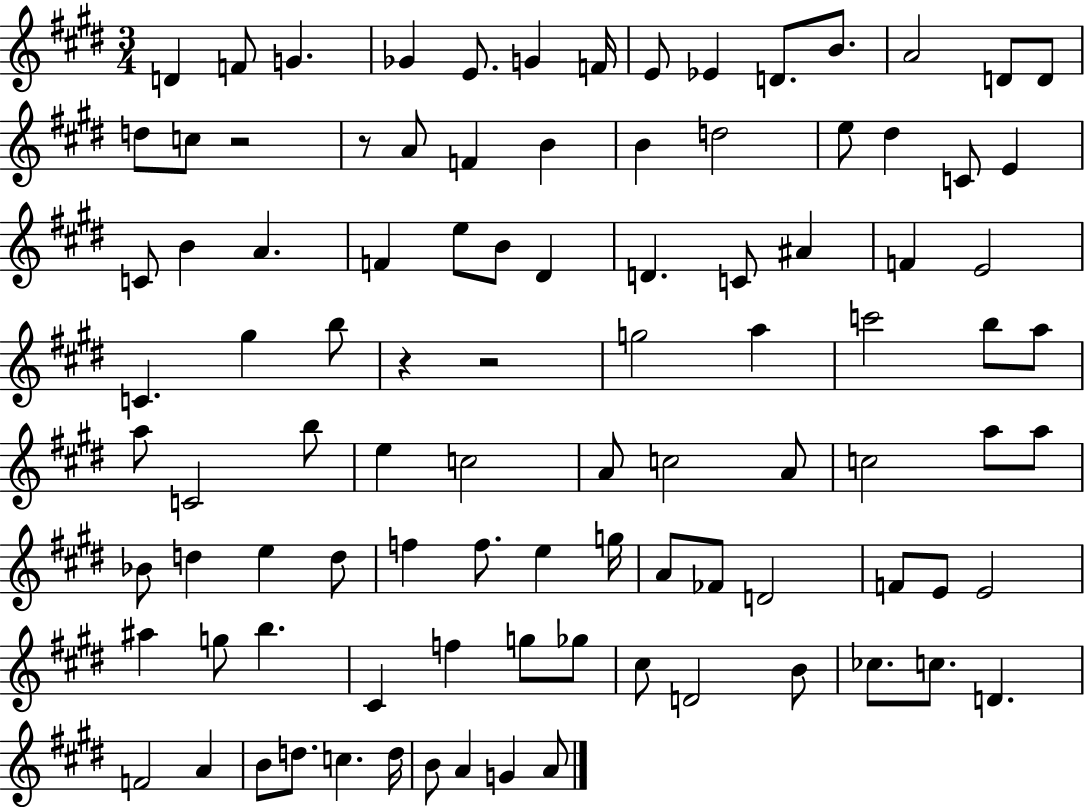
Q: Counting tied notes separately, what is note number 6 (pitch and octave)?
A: G4